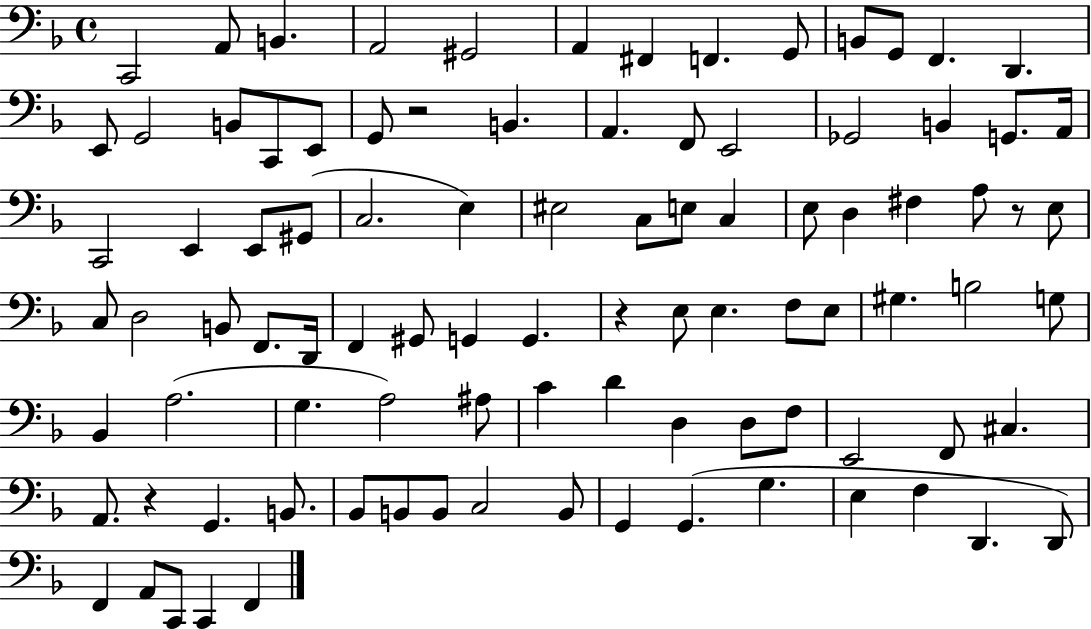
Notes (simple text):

C2/h A2/e B2/q. A2/h G#2/h A2/q F#2/q F2/q. G2/e B2/e G2/e F2/q. D2/q. E2/e G2/h B2/e C2/e E2/e G2/e R/h B2/q. A2/q. F2/e E2/h Gb2/h B2/q G2/e. A2/s C2/h E2/q E2/e G#2/e C3/h. E3/q E#3/h C3/e E3/e C3/q E3/e D3/q F#3/q A3/e R/e E3/e C3/e D3/h B2/e F2/e. D2/s F2/q G#2/e G2/q G2/q. R/q E3/e E3/q. F3/e E3/e G#3/q. B3/h G3/e Bb2/q A3/h. G3/q. A3/h A#3/e C4/q D4/q D3/q D3/e F3/e E2/h F2/e C#3/q. A2/e. R/q G2/q. B2/e. Bb2/e B2/e B2/e C3/h B2/e G2/q G2/q. G3/q. E3/q F3/q D2/q. D2/e F2/q A2/e C2/e C2/q F2/q